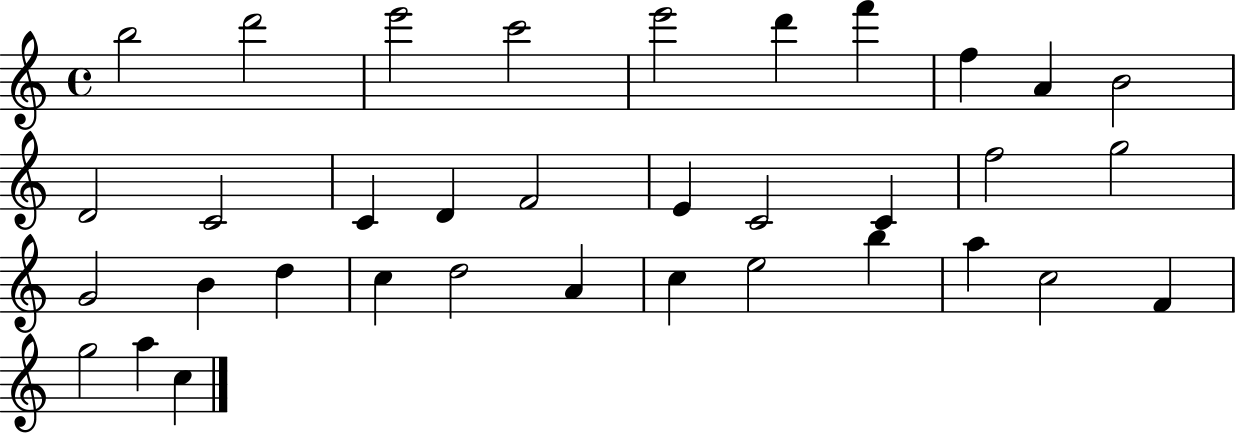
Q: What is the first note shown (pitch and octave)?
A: B5